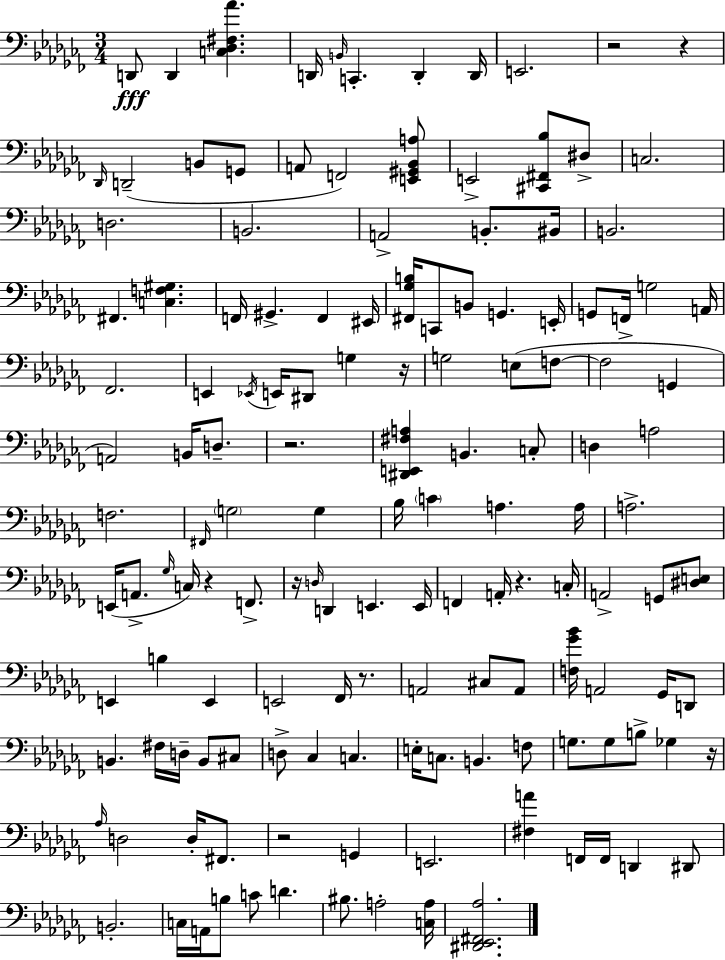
{
  \clef bass
  \numericTimeSignature
  \time 3/4
  \key aes \minor
  d,8\fff d,4 <c des fis aes'>4. | d,16 \grace { b,16 } c,4.-. d,4-. d,16 | e,2. | r2 r4 | \break \grace { des,16 } d,2--( b,8 g,8 | a,8 f,2) <e, gis, bes, a>8 | e,2-> <cis, fis, bes>8 dis8-> | c2. | \break d2. | b,2. | a,2-> b,8.-. bis,16 | b,2. | \break fis,4. <c f gis>4. | f,16 gis,4.-> f,4 eis,16 | <fis, ges b>16 c,8 b,8 g,4. e,16-. | g,8 f,16-> g2 a,16 | \break fes,2. | e,4 \acciaccatura { ees,16 } e,16 dis,8 g4 r16 | g2 e8( f8~ | f2 g,4 | \break a,2) b,16 d8.-- | r2. | <dis, e, fis a>4 b,4. c8-. | d4 a2 | \break f2. | \grace { fis,16 } \parenthesize g2 g4 | bes16 \parenthesize c'4 a4. a16 | a2.-> | \break e,16( a,8.-> \grace { ges16 } c16) r4 f,8.-> | r16 \grace { d16 } d,4 e,4. e,16 | f,4 a,16-. r4. c16-. | a,2-> g,8 <dis e>8 | \break e,4 b4 e,4 | e,2 fes,16 r8. | a,2 cis8 a,8 | <f ges' bes'>16 a,2 ges,16 d,8 | \break b,4. fis16 d16-- b,8 cis8 | d8-> ces4 c4. | e16-. c8. b,4. f8 | g8. g8 b8-> ges4 r16 | \break \grace { aes16 } d2 d16-. fis,8. | r2 g,4 | e,2. | <fis a'>4 f,16 f,16 d,4 dis,8 | \break b,2.-. | c16 a,16 b8 c'8 d'4. | bis8. a2-. <c a>16 | <dis, ees, fis, aes>2. | \break \bar "|."
}